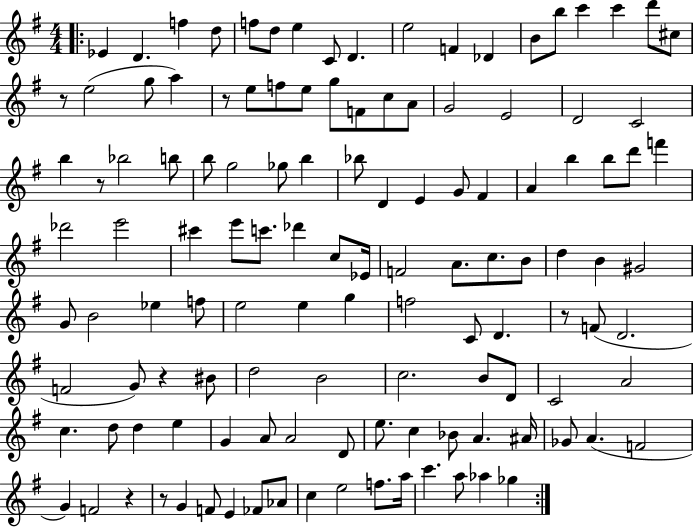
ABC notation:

X:1
T:
M:4/4
L:1/8
K:G
|: _E2 D3 =f2 d | =f d e2 C D3 | e4 =F2 _D2 | B b c'2 c'2 d' ^c |
z (e4 g a2) | z e =f e g =F c A | G4 E4 | D4 C4 |
b2 z _b4 =b | b g4 _g b2 | _b D2 E2 G F2 | A2 b2 b d' =f'2 |
_d'4 e'4 | ^c'2 e' =c'3/2 _d'2 =c _E/2 | =F4 A3/2 c3/2 B | d2 B2 ^G4 |
G B4 _e2 =f | e4 e2 g2 | =f4 C D3 | z (=F D6 |
=F4 G) z2 ^B | d4 B4 | c6 B D | C4 A4 |
c3 d d2 e2 | G2 A A4 D | e3/2 c2 _B A3 ^A/2 | _G (A3 =F4 |
G2) =F4 z2 | z G2 =F E2 _F _A | c2 e4 =f3/2 a/2 | c'3 a _a2 _g2 :|